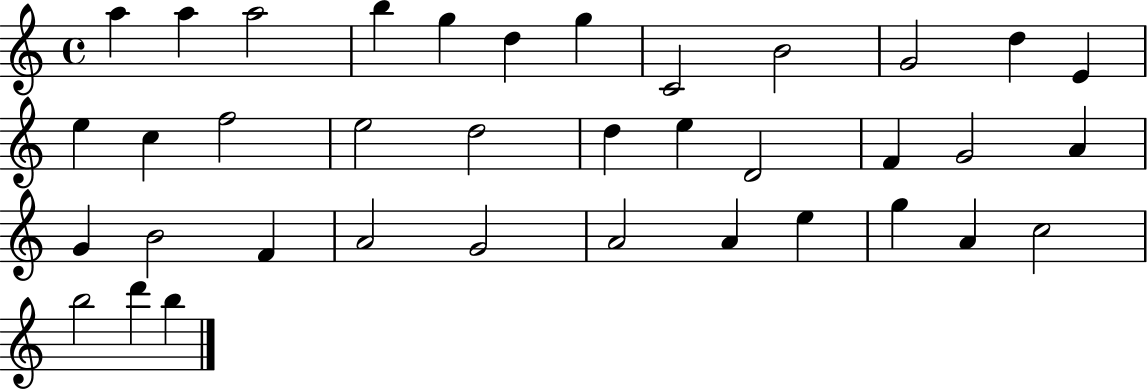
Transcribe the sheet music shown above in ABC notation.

X:1
T:
M:C
L:1/8
K:C
a2 a2 a4 | b2 g2 d2 g2 | C4 B4 | G4 d2 E2 |
e2 c2 f4 | e4 d4 | d2 e2 D4 | F2 G4 A2 |
G2 B4 F2 | A4 G4 | A4 A2 e2 | g2 A2 c4 |
b4 d'2 b2 |]